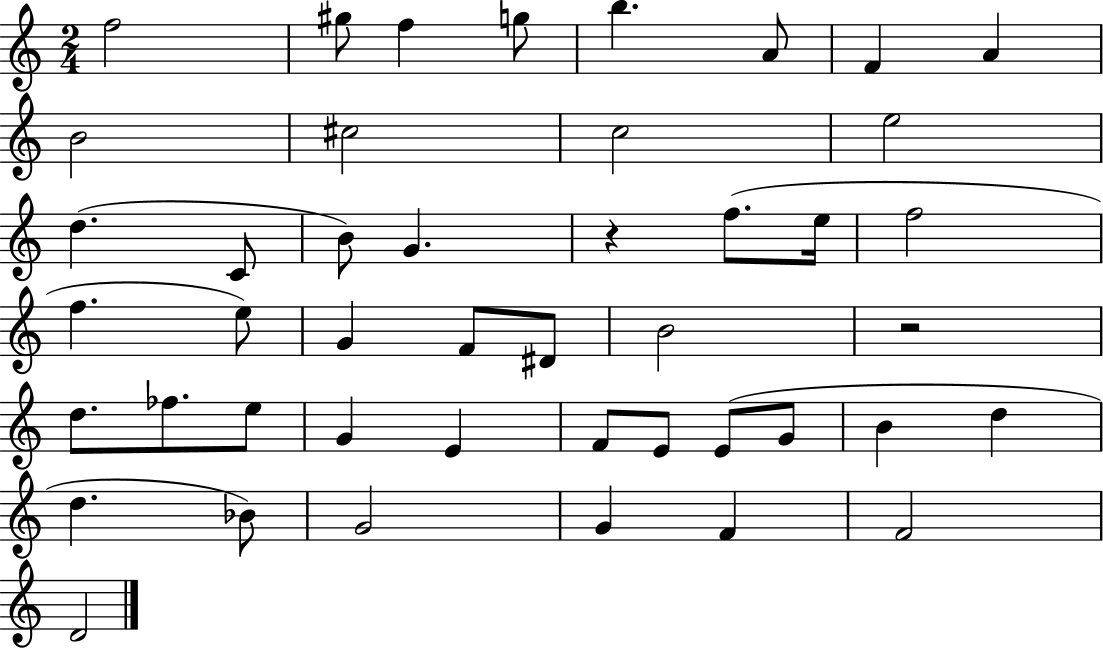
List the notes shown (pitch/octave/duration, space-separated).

F5/h G#5/e F5/q G5/e B5/q. A4/e F4/q A4/q B4/h C#5/h C5/h E5/h D5/q. C4/e B4/e G4/q. R/q F5/e. E5/s F5/h F5/q. E5/e G4/q F4/e D#4/e B4/h R/h D5/e. Fb5/e. E5/e G4/q E4/q F4/e E4/e E4/e G4/e B4/q D5/q D5/q. Bb4/e G4/h G4/q F4/q F4/h D4/h